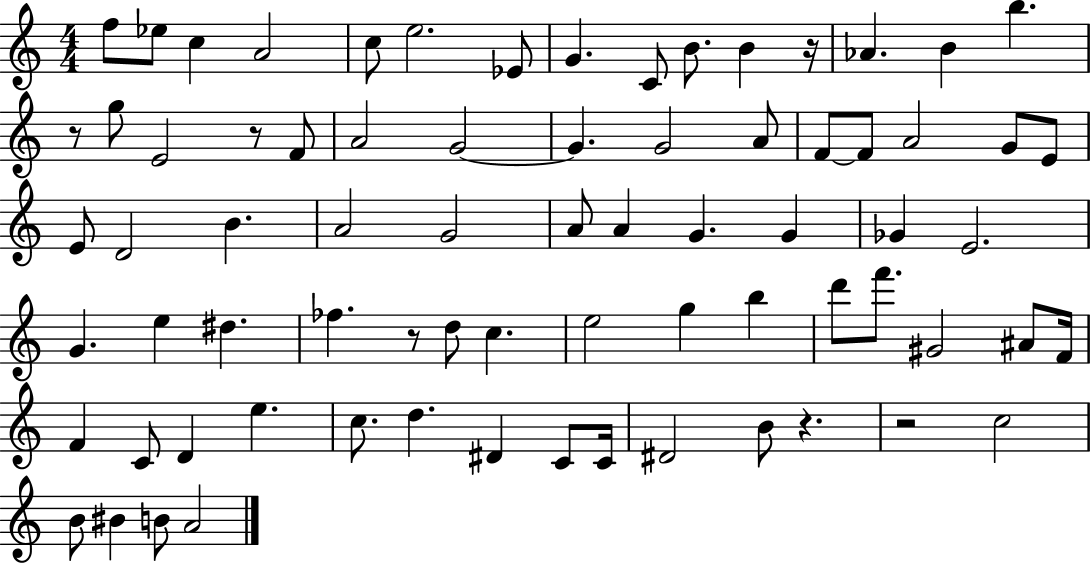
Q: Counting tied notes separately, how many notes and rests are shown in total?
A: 74